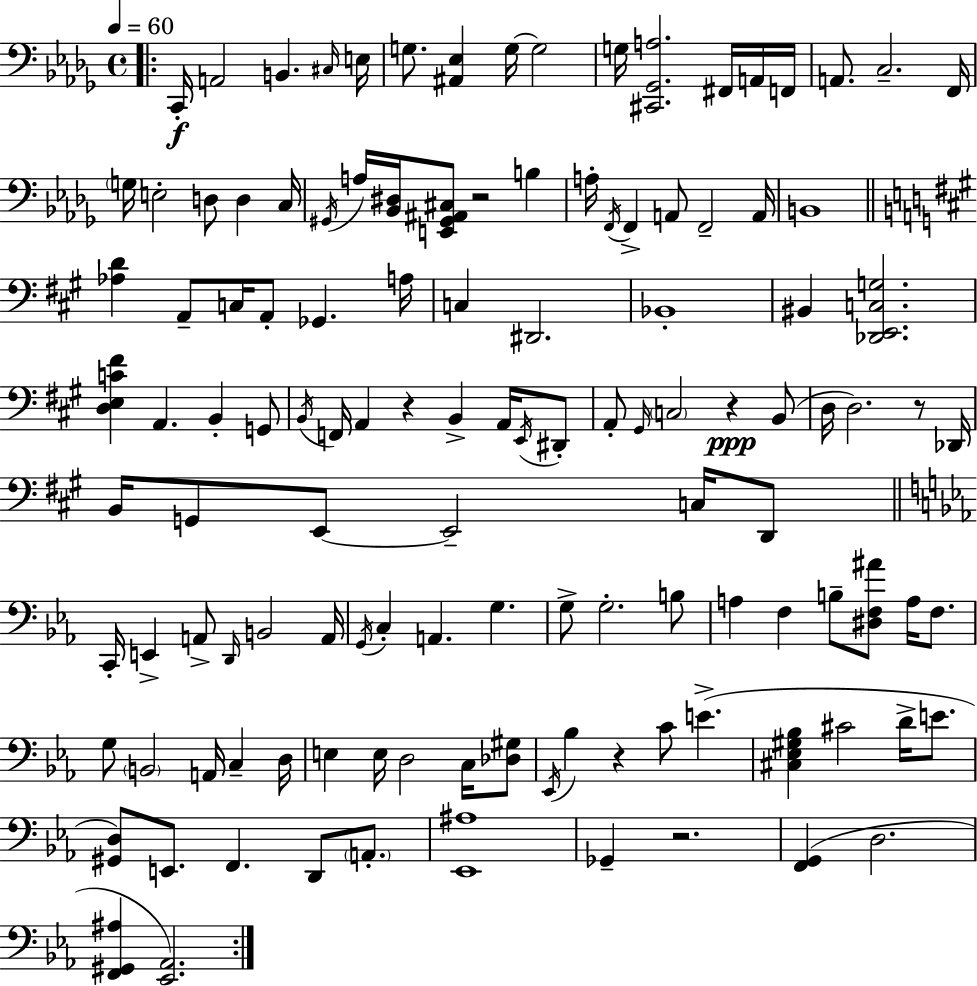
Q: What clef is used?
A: bass